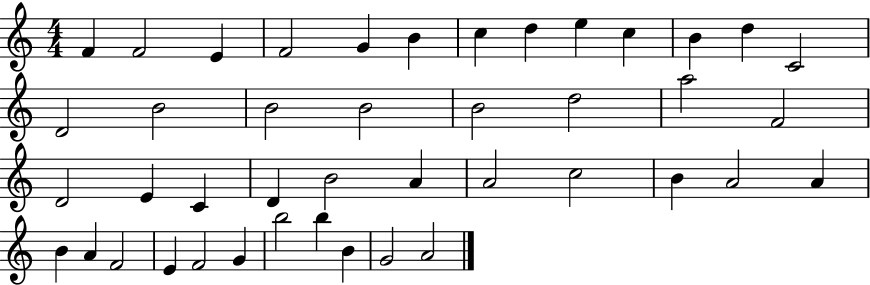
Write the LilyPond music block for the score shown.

{
  \clef treble
  \numericTimeSignature
  \time 4/4
  \key c \major
  f'4 f'2 e'4 | f'2 g'4 b'4 | c''4 d''4 e''4 c''4 | b'4 d''4 c'2 | \break d'2 b'2 | b'2 b'2 | b'2 d''2 | a''2 f'2 | \break d'2 e'4 c'4 | d'4 b'2 a'4 | a'2 c''2 | b'4 a'2 a'4 | \break b'4 a'4 f'2 | e'4 f'2 g'4 | b''2 b''4 b'4 | g'2 a'2 | \break \bar "|."
}